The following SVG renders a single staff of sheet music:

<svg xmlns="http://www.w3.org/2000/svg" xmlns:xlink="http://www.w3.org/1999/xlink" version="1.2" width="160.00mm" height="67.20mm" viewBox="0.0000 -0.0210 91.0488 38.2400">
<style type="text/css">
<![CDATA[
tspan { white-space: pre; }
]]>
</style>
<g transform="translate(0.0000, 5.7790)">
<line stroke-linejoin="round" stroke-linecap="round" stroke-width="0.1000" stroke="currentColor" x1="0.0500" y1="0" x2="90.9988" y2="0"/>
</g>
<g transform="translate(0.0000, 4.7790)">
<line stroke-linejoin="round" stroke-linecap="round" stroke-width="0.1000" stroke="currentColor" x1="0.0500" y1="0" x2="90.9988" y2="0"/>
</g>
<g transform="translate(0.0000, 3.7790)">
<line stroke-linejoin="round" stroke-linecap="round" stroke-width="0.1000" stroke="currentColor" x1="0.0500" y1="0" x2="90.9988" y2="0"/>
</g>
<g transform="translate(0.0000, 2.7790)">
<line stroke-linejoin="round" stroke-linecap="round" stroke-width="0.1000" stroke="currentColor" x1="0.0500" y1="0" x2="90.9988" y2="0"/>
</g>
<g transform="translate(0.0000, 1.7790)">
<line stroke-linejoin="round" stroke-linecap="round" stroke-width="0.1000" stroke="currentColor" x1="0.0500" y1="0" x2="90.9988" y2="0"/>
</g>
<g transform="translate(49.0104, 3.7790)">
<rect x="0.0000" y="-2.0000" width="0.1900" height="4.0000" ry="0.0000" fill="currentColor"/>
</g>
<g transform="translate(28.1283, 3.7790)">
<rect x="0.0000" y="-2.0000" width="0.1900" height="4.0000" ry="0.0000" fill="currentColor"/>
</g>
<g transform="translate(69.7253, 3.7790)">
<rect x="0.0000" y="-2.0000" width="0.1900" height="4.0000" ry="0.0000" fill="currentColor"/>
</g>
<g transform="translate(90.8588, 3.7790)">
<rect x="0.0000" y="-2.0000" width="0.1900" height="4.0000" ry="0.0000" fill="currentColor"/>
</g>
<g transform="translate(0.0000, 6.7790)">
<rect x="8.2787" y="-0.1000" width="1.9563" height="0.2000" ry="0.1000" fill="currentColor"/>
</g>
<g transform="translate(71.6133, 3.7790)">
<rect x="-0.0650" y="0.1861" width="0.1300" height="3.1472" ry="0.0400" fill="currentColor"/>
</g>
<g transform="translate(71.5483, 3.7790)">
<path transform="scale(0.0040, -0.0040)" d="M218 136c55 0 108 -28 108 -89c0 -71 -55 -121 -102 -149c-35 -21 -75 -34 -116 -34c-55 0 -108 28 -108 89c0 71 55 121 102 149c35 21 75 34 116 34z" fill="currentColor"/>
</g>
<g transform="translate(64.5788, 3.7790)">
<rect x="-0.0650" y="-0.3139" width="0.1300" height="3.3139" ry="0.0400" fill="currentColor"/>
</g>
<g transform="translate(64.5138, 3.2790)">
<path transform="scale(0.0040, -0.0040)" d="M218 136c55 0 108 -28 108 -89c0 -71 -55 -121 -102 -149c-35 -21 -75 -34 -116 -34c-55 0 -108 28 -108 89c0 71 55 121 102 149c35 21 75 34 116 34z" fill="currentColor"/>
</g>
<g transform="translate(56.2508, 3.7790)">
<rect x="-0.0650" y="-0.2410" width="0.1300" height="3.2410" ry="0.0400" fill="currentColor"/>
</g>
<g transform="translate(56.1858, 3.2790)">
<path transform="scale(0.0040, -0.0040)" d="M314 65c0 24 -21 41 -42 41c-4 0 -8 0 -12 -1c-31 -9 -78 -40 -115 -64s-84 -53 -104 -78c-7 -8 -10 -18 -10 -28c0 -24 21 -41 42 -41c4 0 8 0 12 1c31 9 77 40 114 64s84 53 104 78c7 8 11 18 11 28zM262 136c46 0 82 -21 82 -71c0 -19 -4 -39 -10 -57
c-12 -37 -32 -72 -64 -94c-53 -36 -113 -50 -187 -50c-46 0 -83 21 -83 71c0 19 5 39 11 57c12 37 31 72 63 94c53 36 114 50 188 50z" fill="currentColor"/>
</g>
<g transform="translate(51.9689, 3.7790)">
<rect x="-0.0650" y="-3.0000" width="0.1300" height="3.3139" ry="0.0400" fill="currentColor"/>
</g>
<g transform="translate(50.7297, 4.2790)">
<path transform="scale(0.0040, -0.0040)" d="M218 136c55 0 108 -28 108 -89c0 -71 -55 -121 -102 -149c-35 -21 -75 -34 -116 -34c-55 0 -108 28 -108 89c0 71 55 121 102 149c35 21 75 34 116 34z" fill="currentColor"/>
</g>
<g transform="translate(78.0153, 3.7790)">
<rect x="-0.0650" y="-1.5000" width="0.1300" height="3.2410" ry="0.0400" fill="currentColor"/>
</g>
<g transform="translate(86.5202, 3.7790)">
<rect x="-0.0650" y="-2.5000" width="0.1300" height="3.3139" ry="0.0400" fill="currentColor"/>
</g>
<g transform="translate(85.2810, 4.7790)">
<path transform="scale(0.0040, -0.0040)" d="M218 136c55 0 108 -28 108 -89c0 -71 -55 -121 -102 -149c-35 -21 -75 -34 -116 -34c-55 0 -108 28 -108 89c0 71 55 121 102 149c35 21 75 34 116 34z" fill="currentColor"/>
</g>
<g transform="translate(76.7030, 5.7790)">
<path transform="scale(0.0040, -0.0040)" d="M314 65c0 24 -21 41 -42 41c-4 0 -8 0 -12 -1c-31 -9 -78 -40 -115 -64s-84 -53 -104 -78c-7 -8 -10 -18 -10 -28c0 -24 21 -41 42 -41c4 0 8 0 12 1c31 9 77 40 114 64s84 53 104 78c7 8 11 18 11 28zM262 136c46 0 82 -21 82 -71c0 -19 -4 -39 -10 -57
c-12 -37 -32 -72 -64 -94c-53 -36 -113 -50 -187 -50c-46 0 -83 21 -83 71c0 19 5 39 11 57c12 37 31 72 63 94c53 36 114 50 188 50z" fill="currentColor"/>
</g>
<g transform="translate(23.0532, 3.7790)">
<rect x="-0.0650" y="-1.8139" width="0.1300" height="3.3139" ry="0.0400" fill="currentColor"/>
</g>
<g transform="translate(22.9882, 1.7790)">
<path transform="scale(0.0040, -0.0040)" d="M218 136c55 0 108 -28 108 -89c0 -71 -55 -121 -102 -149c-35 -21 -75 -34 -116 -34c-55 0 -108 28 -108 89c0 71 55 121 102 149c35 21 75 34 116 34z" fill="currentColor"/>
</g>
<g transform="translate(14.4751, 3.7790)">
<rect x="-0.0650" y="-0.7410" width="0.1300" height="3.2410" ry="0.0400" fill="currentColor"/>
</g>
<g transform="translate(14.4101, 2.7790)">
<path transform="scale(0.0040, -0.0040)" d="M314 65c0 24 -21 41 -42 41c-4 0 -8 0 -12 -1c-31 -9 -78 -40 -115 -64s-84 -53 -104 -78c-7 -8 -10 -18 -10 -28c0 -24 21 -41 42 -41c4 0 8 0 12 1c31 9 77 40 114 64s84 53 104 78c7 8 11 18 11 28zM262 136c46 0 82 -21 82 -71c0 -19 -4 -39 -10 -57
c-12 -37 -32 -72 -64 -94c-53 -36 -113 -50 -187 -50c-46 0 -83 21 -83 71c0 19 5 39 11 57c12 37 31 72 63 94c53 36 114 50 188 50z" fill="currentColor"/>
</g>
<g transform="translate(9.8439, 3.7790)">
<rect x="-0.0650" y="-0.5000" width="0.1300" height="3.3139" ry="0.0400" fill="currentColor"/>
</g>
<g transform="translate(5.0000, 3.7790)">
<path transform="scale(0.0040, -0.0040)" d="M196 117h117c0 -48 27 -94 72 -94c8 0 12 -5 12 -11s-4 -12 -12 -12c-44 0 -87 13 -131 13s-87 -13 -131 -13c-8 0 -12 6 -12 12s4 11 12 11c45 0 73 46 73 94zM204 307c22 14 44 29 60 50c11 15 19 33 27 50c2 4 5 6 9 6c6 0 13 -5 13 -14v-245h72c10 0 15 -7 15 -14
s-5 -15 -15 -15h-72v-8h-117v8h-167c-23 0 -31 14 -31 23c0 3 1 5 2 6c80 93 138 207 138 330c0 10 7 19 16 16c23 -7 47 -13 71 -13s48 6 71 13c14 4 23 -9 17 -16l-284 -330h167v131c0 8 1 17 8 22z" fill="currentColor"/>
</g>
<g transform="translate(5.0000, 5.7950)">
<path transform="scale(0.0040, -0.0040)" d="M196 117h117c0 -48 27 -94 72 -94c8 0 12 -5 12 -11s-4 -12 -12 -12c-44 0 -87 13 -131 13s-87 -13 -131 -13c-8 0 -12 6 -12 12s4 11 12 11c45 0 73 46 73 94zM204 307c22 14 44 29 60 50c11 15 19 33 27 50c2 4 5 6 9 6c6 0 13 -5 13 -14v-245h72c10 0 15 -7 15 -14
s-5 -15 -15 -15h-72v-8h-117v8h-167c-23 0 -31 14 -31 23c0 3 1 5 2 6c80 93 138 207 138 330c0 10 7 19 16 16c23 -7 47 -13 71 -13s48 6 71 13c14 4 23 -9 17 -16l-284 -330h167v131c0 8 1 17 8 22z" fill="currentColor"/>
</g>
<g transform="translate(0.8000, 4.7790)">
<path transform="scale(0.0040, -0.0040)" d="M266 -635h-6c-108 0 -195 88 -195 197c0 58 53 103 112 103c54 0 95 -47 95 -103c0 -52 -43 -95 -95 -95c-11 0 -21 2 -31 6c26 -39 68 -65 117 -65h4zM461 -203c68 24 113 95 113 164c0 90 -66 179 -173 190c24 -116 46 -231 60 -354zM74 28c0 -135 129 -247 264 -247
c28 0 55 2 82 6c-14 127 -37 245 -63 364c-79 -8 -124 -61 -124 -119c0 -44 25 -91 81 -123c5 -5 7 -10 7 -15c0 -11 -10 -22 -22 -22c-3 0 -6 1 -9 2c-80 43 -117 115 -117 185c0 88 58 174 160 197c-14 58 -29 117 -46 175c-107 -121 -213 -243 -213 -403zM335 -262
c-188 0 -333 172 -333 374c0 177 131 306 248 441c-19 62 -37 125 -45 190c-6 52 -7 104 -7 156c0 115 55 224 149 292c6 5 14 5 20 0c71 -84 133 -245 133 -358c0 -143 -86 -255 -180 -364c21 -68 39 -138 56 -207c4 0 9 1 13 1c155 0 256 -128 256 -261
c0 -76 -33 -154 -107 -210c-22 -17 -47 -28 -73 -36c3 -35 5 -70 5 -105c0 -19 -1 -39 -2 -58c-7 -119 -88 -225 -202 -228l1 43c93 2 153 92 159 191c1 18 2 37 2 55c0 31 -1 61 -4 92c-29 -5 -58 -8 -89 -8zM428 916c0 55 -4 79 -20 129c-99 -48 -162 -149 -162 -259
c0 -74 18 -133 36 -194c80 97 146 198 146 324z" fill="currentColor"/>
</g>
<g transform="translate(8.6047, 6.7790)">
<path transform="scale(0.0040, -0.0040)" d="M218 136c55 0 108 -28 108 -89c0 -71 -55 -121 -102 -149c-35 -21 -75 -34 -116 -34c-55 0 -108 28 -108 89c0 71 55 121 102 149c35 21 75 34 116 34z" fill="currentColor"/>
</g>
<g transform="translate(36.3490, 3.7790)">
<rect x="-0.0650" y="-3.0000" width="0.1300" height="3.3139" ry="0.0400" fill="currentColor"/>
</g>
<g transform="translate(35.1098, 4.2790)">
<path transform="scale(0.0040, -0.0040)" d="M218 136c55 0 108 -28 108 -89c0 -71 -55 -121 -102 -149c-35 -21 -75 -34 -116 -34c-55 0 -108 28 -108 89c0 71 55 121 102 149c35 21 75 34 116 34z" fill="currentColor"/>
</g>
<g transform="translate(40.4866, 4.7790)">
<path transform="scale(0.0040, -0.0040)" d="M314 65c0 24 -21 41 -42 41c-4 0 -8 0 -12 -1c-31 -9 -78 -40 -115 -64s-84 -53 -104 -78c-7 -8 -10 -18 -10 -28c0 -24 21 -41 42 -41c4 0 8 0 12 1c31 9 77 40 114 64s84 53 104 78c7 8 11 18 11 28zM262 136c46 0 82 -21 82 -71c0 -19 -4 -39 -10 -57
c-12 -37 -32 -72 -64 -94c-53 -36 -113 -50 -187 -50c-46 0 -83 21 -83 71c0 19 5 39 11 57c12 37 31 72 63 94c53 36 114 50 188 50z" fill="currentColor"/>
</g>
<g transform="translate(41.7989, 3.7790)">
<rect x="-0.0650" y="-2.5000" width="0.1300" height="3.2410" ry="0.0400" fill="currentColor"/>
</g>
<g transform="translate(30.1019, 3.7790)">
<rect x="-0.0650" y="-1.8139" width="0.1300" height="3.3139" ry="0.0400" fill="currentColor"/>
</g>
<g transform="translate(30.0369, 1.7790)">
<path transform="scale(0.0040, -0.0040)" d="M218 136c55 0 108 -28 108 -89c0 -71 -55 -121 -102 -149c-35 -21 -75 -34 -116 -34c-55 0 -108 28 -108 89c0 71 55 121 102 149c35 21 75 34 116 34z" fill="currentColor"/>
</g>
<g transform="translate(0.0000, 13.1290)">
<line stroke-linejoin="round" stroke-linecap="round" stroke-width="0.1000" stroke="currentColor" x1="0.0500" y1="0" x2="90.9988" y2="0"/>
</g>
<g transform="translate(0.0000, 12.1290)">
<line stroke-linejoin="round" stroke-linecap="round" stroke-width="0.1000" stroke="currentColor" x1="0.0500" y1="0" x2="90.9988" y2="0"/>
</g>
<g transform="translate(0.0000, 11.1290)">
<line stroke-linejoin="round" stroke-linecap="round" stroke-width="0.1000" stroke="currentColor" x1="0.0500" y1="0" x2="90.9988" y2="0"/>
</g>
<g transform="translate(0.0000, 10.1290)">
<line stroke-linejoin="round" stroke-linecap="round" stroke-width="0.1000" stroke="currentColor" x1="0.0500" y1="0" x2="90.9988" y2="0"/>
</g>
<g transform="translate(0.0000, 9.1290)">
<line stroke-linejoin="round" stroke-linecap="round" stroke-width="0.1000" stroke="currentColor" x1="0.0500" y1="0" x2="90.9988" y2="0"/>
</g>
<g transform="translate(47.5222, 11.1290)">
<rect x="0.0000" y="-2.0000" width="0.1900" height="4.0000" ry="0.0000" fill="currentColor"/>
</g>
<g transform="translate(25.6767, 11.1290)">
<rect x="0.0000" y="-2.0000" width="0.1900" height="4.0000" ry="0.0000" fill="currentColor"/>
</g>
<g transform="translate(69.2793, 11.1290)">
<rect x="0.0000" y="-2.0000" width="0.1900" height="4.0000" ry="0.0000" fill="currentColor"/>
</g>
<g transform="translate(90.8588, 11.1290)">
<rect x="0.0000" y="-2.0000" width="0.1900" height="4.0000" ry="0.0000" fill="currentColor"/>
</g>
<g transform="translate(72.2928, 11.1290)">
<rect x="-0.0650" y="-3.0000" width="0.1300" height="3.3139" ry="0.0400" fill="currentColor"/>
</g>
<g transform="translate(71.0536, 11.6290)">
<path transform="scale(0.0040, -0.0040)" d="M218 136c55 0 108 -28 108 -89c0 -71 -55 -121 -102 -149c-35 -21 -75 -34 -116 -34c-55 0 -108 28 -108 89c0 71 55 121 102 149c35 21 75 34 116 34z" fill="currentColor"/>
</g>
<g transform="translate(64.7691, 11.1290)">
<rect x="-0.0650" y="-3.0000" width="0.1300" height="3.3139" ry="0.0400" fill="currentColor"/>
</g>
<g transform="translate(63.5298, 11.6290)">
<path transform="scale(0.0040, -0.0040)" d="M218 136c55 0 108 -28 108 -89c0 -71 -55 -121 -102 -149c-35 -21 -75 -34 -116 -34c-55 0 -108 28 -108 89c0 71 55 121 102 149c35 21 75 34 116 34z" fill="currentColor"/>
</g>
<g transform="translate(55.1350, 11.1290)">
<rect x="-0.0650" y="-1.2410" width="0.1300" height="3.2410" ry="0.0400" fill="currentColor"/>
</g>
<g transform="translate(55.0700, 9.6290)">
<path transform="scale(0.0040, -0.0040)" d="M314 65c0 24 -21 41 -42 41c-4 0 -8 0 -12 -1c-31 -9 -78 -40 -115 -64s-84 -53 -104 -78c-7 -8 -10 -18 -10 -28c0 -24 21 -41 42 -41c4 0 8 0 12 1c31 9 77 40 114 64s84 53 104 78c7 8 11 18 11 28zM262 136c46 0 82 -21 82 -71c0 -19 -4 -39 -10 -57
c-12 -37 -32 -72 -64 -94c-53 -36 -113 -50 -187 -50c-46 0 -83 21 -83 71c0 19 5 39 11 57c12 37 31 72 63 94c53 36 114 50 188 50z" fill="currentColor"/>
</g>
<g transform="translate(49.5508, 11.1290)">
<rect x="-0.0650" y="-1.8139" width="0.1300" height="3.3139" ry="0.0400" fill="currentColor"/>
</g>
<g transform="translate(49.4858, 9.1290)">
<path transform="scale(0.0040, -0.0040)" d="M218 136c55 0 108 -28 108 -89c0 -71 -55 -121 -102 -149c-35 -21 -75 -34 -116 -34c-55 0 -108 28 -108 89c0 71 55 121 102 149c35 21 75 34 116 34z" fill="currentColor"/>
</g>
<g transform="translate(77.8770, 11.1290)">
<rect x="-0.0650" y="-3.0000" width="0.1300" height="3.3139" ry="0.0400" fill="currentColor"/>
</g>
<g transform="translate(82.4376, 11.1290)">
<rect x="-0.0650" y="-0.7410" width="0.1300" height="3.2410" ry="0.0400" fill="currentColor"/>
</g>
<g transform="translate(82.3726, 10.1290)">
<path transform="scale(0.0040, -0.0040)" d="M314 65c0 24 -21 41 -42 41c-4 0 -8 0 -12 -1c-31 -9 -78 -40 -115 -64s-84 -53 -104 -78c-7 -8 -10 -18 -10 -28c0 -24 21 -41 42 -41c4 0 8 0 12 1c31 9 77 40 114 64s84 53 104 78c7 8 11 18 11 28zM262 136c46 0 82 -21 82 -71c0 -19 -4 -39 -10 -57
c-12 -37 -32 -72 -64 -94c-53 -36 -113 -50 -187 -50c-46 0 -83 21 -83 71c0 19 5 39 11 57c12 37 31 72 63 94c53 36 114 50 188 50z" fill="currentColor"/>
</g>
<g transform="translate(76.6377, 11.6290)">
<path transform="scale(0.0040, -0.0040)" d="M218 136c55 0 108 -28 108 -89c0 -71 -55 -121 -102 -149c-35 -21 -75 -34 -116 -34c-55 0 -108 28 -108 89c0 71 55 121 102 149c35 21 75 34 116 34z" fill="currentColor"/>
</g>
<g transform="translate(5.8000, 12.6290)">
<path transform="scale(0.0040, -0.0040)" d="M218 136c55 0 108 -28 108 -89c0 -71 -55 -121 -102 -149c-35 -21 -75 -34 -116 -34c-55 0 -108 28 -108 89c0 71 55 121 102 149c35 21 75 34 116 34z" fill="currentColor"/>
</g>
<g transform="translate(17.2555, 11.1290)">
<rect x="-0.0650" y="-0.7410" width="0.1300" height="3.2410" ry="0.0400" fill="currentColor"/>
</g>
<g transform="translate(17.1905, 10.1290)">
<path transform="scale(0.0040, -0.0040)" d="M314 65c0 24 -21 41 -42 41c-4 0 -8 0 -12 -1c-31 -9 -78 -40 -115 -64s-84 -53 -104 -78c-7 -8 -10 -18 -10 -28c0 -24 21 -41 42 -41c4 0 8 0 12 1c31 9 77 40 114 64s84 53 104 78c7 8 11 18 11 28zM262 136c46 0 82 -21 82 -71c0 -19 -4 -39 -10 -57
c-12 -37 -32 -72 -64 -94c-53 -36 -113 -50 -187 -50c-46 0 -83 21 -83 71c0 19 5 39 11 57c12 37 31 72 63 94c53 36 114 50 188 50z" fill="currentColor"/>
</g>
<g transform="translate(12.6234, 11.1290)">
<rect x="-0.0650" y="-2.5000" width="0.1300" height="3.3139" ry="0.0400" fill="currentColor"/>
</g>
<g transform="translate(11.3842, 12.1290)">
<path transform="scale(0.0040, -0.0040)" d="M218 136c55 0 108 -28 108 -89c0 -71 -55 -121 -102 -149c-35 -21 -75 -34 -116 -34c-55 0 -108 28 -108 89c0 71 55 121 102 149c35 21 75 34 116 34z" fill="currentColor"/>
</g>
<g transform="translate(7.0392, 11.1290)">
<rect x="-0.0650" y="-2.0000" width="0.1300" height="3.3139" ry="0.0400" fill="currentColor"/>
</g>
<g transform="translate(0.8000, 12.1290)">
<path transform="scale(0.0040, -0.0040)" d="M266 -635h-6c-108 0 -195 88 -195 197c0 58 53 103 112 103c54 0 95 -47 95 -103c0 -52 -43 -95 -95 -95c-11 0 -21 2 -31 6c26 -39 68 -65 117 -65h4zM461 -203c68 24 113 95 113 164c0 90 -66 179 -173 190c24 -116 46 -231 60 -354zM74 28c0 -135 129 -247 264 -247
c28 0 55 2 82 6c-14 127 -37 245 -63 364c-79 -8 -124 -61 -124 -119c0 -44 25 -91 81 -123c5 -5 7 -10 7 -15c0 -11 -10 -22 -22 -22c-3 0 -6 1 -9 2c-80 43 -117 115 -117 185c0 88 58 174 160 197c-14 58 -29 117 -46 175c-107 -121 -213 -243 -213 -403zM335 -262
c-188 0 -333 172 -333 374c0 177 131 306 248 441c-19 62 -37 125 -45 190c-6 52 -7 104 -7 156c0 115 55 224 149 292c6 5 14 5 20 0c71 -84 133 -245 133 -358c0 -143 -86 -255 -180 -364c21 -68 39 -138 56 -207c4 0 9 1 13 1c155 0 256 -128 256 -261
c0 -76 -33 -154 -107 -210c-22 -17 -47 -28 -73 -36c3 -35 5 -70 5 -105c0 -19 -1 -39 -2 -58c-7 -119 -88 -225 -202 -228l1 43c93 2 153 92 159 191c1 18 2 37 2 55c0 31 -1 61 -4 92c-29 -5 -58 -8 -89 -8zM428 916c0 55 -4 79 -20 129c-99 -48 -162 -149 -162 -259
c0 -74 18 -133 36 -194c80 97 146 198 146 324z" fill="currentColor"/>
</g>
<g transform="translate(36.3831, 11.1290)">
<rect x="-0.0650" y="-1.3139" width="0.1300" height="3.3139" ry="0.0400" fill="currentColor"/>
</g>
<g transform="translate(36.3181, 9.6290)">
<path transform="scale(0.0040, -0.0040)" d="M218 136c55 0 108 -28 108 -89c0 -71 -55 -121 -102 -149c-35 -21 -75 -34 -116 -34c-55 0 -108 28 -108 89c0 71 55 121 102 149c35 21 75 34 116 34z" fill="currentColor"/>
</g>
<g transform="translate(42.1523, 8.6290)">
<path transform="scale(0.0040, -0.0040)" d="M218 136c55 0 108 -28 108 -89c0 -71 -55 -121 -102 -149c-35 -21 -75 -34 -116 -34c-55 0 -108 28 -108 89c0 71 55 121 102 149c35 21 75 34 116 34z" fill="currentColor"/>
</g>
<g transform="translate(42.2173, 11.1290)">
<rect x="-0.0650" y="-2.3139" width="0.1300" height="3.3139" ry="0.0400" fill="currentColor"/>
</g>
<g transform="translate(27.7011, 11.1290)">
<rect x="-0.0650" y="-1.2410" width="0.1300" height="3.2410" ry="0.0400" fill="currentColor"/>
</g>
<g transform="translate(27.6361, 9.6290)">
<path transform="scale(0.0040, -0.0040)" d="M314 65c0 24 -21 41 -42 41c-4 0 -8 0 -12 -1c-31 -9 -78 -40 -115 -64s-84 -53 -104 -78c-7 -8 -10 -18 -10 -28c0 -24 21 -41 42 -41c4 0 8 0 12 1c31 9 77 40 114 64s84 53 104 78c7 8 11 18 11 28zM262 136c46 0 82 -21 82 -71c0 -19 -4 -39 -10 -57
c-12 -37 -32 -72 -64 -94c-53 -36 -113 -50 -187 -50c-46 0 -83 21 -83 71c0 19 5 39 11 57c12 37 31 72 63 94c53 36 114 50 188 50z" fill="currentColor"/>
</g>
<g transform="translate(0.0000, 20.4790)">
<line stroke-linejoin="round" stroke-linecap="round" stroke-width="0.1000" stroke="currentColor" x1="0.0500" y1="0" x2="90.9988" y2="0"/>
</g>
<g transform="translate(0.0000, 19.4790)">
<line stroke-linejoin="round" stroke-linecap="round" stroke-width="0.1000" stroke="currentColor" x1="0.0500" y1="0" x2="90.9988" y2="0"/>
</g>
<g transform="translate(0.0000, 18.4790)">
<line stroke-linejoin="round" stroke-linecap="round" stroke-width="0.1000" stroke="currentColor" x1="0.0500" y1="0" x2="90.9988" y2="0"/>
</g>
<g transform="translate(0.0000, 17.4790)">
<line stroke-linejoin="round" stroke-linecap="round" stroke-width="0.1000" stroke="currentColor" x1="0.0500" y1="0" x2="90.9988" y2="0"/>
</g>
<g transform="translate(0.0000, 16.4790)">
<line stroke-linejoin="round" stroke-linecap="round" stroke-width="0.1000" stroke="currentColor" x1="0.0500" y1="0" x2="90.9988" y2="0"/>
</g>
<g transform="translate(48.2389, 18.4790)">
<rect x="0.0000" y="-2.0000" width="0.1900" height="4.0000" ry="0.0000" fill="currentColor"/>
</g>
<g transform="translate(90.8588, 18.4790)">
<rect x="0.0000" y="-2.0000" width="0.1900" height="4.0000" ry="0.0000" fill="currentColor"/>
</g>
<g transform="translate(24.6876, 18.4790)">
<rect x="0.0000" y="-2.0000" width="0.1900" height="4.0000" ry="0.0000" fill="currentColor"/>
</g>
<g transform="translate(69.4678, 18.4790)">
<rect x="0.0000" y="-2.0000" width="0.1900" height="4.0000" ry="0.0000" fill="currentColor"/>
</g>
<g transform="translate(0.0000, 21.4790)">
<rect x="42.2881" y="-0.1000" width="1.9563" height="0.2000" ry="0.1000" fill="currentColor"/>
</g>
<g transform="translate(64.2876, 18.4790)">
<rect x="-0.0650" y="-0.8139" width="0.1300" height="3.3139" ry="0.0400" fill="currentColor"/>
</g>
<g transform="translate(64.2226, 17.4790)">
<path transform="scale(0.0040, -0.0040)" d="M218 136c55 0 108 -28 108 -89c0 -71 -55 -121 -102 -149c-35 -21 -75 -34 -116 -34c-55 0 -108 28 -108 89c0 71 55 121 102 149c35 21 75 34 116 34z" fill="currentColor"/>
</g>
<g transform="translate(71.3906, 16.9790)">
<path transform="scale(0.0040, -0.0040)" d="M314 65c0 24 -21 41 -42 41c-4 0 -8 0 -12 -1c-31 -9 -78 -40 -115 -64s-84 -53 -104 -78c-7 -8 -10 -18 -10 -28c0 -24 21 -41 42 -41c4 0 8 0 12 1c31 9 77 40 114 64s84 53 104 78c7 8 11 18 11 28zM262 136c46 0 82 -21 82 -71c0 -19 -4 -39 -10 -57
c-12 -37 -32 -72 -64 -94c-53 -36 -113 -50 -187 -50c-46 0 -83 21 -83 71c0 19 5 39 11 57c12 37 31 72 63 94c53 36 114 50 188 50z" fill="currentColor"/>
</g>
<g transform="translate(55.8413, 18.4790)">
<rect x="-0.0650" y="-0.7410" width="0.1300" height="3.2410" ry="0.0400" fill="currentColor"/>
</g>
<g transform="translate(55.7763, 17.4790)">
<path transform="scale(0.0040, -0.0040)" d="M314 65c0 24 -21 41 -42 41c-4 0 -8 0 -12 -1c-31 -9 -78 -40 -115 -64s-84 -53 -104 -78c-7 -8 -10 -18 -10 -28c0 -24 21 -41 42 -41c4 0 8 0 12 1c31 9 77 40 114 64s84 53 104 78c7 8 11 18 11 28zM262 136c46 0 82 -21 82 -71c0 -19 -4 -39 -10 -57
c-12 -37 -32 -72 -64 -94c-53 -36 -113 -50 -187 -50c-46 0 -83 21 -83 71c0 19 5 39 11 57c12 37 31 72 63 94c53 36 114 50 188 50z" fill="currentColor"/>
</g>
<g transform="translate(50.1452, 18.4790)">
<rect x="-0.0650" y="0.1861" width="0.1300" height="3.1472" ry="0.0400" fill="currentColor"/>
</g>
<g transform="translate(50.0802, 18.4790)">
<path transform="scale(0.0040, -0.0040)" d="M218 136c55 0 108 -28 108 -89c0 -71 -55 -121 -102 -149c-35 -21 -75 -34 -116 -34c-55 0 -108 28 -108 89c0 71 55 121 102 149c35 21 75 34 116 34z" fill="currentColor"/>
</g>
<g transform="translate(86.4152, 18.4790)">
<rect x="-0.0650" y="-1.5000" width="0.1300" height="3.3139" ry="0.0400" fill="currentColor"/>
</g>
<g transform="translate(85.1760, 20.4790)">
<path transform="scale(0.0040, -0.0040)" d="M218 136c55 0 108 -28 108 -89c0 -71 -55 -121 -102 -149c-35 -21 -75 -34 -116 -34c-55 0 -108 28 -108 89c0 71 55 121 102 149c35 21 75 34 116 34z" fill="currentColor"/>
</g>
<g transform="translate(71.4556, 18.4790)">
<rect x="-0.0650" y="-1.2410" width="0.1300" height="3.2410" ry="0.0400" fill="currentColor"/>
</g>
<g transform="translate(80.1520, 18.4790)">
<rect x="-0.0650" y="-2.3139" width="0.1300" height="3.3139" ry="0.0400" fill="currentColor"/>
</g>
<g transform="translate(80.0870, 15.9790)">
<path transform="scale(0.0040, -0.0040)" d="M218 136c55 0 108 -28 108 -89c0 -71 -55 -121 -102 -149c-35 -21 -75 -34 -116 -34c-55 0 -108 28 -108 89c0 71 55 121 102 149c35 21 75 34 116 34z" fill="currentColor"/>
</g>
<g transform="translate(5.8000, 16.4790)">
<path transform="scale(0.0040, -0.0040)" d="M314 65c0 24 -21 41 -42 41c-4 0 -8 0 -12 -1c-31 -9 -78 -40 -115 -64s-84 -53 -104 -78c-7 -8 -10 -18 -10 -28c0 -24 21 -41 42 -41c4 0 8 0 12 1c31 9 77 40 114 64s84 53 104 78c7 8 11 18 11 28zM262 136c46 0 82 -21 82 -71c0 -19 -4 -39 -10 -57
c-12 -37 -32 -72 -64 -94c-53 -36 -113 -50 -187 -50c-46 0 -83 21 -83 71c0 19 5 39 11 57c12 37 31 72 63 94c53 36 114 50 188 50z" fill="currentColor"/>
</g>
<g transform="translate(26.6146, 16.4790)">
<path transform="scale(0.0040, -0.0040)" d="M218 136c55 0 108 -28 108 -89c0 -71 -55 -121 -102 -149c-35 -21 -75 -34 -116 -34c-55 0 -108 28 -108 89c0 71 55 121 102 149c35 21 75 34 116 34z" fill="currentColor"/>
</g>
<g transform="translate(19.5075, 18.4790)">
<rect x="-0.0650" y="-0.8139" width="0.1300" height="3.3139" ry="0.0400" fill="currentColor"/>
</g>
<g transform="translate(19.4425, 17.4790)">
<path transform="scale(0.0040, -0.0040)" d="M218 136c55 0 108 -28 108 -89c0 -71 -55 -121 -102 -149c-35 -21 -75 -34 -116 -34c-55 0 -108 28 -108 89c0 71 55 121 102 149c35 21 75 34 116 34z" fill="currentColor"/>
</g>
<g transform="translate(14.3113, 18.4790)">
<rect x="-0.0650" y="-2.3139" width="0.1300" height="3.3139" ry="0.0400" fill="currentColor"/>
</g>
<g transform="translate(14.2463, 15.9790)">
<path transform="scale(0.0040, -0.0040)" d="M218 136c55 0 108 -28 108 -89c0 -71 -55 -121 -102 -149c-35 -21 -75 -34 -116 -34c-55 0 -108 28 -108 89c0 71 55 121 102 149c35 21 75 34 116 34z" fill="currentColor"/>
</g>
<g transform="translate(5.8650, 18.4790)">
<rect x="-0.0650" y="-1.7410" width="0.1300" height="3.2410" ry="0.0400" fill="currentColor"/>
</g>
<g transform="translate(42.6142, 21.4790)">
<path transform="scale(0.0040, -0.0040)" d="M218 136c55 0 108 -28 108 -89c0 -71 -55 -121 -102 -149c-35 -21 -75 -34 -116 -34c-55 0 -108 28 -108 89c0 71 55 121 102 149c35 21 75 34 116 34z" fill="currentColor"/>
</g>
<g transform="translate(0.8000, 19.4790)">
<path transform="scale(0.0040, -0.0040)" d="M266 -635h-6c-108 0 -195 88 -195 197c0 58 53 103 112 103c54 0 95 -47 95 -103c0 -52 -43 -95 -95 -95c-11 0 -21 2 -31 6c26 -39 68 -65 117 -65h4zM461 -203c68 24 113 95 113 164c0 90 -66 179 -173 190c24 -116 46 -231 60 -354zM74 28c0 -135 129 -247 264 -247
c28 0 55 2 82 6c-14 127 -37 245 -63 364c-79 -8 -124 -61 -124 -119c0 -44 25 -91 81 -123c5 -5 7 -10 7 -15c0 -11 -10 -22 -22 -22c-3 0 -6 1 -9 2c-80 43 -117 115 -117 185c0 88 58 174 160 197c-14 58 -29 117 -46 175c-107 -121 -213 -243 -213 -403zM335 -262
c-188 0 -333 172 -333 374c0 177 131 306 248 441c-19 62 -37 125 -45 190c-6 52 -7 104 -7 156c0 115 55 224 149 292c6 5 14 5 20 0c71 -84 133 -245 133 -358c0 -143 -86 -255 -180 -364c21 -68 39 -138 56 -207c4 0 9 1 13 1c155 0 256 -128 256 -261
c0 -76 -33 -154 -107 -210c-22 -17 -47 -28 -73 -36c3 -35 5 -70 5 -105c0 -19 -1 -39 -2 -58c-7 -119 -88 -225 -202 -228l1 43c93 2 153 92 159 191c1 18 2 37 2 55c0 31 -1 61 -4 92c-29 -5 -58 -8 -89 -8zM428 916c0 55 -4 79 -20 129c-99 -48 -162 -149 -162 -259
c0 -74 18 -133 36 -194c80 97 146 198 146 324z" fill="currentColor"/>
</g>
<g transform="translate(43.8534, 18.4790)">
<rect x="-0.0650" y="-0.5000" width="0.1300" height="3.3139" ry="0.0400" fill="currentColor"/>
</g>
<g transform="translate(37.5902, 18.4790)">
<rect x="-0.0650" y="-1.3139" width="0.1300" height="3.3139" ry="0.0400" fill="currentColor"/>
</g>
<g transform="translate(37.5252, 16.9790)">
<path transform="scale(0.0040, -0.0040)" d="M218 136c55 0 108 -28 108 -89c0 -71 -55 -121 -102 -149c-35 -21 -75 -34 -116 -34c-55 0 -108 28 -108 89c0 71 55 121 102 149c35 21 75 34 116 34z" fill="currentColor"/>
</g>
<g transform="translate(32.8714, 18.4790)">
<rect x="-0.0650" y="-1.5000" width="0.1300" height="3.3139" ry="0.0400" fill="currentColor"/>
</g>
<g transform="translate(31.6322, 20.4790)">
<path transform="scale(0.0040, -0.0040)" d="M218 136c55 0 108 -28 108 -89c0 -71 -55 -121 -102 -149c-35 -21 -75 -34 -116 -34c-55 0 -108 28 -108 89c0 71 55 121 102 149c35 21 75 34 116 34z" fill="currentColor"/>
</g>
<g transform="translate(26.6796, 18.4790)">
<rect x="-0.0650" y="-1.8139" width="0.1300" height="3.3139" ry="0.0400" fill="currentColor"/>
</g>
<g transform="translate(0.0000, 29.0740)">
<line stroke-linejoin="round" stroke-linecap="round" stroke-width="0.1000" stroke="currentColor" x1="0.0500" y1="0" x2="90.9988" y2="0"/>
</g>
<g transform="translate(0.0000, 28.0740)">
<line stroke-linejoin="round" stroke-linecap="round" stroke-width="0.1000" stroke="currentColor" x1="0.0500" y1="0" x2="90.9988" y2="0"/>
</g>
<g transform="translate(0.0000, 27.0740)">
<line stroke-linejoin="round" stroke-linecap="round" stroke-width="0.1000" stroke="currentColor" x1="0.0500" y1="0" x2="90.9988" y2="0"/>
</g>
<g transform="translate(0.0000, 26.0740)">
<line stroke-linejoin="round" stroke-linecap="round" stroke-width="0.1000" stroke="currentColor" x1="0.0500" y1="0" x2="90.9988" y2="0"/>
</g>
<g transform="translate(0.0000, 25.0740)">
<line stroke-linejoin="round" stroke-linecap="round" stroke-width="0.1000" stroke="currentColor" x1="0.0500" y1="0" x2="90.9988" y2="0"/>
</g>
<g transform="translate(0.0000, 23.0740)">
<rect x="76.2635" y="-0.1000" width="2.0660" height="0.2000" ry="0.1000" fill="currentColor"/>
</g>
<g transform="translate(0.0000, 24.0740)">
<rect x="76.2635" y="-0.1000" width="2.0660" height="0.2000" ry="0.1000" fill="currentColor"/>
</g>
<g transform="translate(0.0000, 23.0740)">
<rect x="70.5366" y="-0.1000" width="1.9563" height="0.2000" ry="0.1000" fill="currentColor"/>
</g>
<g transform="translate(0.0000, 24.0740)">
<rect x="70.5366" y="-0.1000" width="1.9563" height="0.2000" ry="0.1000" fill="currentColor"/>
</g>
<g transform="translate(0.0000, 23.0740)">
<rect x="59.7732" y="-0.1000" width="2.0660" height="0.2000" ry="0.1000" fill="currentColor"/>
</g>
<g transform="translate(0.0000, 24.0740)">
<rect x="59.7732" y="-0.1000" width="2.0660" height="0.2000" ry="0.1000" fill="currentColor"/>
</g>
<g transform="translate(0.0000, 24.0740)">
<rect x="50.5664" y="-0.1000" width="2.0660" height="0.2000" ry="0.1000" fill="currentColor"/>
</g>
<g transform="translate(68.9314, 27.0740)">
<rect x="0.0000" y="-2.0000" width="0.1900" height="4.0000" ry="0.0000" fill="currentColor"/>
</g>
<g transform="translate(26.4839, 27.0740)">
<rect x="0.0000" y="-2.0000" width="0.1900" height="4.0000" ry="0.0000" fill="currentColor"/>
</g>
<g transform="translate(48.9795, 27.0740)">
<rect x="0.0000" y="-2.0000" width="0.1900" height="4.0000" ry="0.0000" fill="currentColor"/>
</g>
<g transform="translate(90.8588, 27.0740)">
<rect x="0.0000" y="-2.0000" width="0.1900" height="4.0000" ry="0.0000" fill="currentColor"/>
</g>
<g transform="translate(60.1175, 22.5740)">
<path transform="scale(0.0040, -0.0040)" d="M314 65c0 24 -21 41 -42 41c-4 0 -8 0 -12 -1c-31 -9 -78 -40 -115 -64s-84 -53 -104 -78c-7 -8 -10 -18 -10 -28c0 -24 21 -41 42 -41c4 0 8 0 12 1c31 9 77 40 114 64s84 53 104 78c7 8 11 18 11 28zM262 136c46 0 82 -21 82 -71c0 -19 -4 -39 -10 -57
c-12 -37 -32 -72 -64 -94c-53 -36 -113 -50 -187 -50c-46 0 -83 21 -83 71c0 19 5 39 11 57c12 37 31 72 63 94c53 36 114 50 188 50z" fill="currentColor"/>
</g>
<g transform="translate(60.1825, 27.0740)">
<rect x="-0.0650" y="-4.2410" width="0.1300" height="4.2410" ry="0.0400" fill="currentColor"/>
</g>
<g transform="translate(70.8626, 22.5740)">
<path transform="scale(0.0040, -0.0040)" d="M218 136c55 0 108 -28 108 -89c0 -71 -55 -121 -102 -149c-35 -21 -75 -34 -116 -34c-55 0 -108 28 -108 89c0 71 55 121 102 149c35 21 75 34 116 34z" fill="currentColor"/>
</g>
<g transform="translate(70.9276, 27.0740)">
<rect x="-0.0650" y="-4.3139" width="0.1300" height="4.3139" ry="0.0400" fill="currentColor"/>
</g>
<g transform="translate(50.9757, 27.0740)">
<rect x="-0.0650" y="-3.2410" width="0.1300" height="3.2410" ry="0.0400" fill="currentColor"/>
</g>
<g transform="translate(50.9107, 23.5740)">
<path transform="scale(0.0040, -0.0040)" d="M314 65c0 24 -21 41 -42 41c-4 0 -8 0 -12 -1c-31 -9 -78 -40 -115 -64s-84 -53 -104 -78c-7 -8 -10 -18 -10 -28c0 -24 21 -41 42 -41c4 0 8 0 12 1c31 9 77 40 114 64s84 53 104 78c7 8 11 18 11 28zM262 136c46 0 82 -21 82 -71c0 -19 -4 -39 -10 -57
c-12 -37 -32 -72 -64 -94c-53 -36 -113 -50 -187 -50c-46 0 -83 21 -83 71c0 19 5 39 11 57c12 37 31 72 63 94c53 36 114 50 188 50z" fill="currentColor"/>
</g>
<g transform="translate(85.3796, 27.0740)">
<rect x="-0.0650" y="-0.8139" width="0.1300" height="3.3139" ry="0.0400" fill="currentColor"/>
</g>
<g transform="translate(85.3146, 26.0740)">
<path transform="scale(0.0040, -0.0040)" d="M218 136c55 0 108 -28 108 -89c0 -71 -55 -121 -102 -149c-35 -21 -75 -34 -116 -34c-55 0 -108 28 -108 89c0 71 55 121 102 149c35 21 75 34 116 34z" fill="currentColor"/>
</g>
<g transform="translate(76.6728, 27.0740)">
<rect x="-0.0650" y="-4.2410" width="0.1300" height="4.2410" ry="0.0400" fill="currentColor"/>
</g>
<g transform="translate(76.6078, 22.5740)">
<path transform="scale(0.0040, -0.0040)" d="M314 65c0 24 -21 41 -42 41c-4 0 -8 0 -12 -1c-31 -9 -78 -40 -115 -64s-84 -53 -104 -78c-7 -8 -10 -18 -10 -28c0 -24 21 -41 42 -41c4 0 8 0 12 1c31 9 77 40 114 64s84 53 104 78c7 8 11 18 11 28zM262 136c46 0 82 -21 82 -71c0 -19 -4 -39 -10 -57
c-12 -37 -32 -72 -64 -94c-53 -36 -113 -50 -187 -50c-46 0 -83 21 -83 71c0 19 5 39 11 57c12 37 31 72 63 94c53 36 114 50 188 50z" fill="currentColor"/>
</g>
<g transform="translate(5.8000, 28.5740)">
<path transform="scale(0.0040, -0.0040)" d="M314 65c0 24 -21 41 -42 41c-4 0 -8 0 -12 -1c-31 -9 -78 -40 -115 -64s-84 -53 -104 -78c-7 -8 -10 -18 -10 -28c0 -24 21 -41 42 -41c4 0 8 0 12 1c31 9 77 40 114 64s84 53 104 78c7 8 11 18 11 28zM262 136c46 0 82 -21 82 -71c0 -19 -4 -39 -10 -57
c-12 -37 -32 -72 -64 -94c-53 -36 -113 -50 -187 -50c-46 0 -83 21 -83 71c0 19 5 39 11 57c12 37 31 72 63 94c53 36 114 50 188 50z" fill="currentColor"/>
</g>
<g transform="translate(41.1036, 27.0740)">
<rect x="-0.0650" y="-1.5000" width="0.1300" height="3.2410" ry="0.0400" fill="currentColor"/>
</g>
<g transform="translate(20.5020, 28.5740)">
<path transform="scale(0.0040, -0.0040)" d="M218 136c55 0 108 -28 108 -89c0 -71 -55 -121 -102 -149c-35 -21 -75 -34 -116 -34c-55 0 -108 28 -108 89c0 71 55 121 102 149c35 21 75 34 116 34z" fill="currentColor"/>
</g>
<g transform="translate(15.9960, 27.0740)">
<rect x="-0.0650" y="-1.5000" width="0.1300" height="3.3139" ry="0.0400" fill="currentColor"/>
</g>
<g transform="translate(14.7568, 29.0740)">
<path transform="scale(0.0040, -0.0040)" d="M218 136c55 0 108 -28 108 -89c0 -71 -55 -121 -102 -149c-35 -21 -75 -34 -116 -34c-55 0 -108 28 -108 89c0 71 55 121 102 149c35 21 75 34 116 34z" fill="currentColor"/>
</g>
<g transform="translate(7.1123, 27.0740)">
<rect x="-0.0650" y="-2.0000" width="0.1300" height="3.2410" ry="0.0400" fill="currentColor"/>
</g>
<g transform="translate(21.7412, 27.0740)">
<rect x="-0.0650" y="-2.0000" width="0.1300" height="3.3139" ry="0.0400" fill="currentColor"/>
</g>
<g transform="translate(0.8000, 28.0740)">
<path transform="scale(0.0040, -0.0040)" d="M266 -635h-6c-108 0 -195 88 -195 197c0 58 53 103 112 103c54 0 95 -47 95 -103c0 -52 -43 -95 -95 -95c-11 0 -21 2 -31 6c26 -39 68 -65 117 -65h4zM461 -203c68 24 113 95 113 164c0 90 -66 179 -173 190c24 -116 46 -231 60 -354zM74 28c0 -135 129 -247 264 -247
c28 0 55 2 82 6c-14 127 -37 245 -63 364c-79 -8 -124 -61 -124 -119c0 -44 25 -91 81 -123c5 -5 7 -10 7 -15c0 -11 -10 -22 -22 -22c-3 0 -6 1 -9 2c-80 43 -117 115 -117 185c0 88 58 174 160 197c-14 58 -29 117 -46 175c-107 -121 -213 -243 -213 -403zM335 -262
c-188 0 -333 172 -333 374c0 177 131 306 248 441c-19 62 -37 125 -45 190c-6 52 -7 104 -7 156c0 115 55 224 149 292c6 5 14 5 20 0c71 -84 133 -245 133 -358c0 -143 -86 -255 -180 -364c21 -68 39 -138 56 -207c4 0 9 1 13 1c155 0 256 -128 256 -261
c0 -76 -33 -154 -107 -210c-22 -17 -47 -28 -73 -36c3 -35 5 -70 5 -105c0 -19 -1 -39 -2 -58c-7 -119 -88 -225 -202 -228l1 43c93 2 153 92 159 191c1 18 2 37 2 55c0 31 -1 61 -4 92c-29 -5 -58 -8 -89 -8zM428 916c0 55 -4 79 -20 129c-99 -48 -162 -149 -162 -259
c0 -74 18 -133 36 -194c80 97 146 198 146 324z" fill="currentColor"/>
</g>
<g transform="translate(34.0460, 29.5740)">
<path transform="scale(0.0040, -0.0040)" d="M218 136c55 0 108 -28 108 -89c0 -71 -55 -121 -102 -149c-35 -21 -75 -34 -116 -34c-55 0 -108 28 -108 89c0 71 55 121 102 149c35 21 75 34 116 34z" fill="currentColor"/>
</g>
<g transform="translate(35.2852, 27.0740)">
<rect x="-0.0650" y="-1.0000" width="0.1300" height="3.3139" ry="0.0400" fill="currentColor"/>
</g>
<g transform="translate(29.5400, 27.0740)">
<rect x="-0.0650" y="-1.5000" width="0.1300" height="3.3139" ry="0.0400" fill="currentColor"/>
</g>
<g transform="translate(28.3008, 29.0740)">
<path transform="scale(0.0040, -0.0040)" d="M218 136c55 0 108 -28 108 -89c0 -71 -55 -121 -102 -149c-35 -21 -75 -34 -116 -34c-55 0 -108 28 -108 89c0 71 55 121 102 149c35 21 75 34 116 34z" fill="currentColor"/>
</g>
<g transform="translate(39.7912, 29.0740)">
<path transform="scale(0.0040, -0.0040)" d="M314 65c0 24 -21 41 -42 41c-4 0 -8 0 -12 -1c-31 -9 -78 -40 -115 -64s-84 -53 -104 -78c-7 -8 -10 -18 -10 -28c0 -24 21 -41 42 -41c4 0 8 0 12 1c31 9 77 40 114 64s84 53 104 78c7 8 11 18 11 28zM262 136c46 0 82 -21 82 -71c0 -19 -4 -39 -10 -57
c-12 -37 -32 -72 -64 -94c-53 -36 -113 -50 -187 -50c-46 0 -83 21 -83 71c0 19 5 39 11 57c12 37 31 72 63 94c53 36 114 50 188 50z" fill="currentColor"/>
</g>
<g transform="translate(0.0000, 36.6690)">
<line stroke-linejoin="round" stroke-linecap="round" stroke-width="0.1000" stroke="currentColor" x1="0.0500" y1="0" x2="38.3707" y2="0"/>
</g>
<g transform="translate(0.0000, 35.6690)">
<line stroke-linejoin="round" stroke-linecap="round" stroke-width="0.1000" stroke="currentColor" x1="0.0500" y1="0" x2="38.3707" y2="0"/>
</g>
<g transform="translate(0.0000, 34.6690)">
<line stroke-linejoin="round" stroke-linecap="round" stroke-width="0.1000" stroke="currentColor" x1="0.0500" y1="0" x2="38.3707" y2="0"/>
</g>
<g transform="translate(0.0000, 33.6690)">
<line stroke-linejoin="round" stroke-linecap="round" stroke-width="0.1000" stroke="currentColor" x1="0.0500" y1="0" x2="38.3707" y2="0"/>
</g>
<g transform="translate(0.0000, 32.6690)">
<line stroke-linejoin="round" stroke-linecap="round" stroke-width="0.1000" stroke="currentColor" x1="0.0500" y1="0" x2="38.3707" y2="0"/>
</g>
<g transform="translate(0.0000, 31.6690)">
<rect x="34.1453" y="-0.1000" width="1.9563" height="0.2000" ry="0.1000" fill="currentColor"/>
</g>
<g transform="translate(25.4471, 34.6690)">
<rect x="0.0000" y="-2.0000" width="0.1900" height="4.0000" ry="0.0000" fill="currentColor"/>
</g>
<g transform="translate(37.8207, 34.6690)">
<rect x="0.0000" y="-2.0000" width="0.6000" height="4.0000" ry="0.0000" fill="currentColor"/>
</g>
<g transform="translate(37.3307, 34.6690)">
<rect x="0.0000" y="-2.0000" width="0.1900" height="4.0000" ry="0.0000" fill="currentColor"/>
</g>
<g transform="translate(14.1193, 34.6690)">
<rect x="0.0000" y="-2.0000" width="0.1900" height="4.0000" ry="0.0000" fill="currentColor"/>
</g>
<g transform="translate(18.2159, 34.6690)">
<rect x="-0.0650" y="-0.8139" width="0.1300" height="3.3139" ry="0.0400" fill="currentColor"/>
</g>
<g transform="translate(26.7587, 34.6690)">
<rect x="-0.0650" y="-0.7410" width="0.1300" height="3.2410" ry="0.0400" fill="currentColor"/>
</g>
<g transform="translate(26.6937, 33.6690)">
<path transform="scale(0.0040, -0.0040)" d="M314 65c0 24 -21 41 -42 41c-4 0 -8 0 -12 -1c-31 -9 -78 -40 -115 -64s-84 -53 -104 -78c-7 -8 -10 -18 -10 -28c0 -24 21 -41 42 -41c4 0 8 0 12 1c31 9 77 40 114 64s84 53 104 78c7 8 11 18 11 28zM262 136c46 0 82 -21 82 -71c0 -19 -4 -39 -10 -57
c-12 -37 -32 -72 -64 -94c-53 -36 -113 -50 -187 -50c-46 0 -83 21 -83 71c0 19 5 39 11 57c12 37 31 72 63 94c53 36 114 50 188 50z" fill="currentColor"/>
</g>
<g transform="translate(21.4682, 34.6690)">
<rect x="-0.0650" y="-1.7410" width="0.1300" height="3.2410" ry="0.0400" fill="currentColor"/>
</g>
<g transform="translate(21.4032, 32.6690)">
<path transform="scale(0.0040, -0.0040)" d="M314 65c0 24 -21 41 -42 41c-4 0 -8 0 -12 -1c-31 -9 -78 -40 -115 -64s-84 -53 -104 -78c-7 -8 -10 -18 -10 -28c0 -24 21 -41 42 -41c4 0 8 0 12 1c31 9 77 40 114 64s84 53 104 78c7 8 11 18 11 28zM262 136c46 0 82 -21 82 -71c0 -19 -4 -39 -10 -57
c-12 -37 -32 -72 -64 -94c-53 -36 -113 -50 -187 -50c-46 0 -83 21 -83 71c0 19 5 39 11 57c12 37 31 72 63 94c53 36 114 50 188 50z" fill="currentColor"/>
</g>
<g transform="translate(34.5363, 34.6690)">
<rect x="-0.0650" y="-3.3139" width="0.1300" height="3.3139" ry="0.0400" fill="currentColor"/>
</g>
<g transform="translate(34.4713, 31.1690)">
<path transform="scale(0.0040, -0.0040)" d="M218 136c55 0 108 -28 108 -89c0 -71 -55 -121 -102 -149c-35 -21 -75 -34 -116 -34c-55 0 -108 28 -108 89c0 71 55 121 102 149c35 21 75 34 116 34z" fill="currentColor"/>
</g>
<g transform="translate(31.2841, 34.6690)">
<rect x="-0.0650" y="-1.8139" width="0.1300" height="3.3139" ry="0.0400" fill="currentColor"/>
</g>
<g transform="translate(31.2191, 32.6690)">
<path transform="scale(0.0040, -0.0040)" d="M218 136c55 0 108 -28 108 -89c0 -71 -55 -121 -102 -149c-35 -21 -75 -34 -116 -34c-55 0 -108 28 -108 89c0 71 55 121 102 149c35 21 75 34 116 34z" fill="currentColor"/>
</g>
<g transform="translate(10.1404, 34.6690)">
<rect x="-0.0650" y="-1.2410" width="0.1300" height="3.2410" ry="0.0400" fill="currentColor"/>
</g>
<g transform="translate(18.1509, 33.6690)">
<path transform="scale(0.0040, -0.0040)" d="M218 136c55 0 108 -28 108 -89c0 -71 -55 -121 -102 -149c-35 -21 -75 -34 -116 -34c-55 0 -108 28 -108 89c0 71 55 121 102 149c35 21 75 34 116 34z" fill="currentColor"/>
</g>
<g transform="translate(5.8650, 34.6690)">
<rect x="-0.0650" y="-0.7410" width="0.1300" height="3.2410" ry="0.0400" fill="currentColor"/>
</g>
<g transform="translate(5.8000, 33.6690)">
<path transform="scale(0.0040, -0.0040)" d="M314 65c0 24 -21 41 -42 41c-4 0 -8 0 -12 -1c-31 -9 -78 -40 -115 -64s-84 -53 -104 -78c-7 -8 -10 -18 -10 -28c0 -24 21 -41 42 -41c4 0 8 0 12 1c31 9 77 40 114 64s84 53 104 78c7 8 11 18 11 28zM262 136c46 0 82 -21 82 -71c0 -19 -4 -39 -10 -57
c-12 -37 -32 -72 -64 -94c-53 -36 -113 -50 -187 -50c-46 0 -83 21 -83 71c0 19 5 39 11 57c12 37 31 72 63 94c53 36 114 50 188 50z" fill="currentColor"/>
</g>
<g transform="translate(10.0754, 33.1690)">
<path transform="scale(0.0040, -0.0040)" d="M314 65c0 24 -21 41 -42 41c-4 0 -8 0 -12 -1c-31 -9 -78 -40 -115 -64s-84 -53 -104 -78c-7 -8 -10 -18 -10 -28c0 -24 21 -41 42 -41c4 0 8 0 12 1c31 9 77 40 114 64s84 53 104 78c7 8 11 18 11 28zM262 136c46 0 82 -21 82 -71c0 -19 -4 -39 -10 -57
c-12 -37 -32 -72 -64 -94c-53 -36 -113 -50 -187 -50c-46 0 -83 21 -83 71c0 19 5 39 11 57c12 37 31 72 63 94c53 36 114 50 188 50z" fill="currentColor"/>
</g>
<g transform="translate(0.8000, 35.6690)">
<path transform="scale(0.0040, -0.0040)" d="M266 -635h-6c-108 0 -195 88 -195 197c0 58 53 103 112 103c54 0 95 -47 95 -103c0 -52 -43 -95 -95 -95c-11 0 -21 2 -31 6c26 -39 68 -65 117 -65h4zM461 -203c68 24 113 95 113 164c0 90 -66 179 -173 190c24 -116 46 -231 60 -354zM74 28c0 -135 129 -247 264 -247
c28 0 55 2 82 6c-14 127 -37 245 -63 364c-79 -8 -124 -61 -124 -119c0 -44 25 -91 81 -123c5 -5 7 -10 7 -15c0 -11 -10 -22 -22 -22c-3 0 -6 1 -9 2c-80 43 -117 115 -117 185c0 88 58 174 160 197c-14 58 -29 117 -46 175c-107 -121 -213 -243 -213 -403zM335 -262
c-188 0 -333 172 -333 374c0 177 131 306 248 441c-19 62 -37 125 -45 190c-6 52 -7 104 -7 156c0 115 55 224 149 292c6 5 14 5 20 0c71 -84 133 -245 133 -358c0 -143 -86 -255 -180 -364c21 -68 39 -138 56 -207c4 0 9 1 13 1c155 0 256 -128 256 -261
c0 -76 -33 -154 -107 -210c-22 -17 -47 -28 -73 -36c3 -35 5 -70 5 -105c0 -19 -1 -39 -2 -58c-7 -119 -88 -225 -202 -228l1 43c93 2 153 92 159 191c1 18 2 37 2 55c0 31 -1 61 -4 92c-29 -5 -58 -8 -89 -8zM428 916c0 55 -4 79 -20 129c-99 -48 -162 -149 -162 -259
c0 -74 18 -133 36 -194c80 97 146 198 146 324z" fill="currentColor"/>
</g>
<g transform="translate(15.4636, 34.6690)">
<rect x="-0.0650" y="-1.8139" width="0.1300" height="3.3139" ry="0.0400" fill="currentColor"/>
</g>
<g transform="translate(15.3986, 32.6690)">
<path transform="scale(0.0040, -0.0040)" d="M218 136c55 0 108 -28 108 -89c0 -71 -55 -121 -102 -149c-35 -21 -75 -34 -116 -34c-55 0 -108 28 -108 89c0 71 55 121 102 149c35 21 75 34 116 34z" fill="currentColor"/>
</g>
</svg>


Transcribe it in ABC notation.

X:1
T:
M:4/4
L:1/8
K:C
C2 d4 f2 | f2 A2 G4 | A2 c4 c2 | B2 E4 G2 |
F2 G2 d4 | e4 e2 g2 | f2 e4 A2 | A2 A2 d4 |
f4 g2 d2 | f2 E2 e2 C2 | B2 d4 d2 | e4 g2 E2 |
F4 E2 F2 | E2 D2 E4 | b4 d'4 | d'2 d'4 d2 |
d4 e4 | f2 d2 f4 | d4 f2 b2 |]